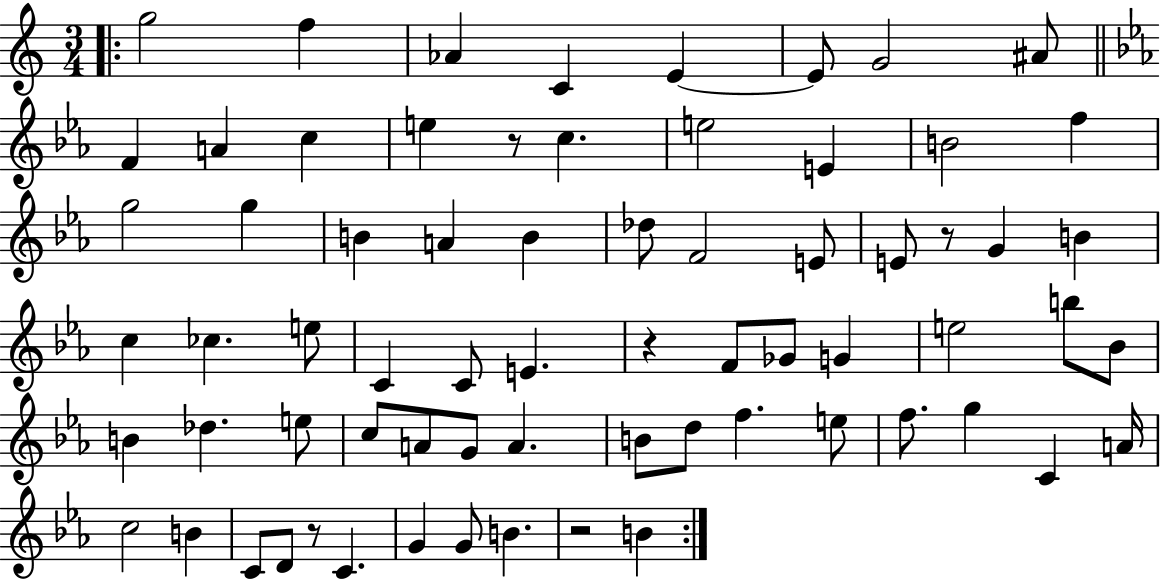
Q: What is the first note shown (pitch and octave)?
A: G5